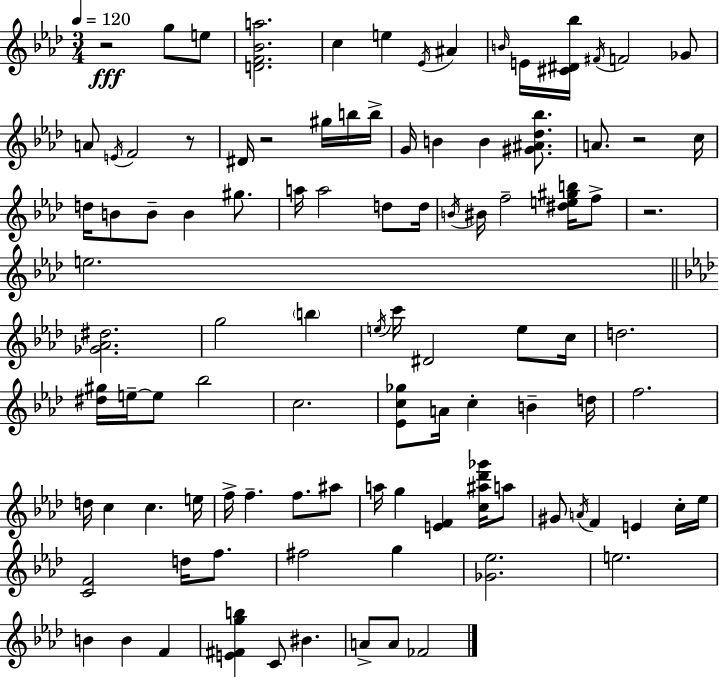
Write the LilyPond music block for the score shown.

{
  \clef treble
  \numericTimeSignature
  \time 3/4
  \key f \minor
  \tempo 4 = 120
  r2\fff g''8 e''8 | <d' f' bes' a''>2. | c''4 e''4 \acciaccatura { ees'16 } ais'4 | \grace { b'16 } e'16 <cis' dis' bes''>16 \acciaccatura { fis'16 } f'2 ges'8 | \break a'8 \acciaccatura { e'16 } f'2 r8 | dis'16 r2 gis''16 b''16 b''16-> | g'16 b'4 b'4 <gis' ais' des'' bes''>8. | a'8. r2 c''16 | \break d''16 b'8 b'8-- b'4 gis''8. | a''16 a''2 d''8 d''16 | \acciaccatura { b'16 } bis'16 f''2-- <dis'' e'' gis'' b''>16 f''8-> | r2. | \break e''2. | \bar "||" \break \key f \minor <ges' aes' dis''>2. | g''2 \parenthesize b''4 | \acciaccatura { e''16 } c'''16 dis'2 e''8 c''16 | d''2. | \break <dis'' gis''>16 e''16--~ e''8 bes''2 | c''2. | <ees' c'' ges''>8 a'16 c''4-. b'4-- d''16 | f''2. | \break d''16 c''4 c''4. e''16 | f''16-> f''4.-- f''8. ais''8 | a''16 g''4 <e' f'>4 <c'' ais'' des''' ges'''>16 a''8 | gis'8 \acciaccatura { a'16 } f'4 e'4 c''16-. ees''16 | \break <c' f'>2 d''16 f''8. | fis''2 g''4 | <ges' ees''>2. | e''2. | \break b'4 b'4 f'4 | <e' fis' g'' b''>4 c'8 bis'4. | a'8-> a'8 fes'2 | \bar "|."
}